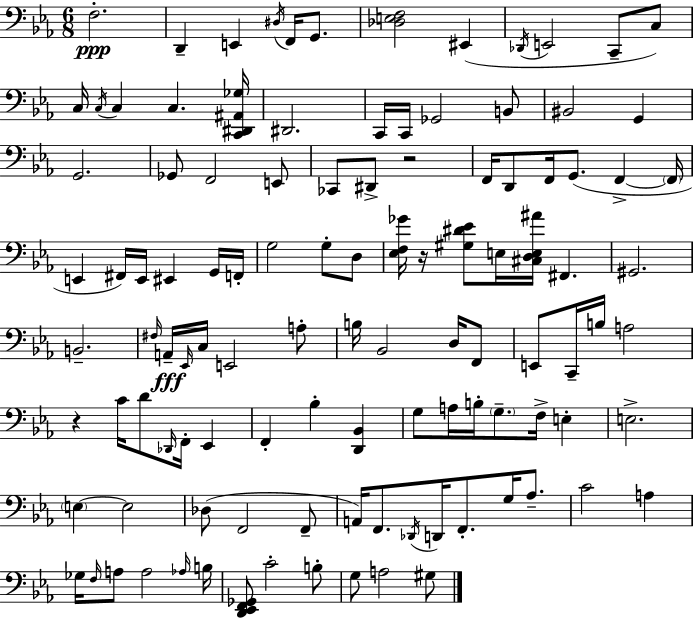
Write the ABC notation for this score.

X:1
T:
M:6/8
L:1/8
K:Cm clef=bass
!ppp!.F,6 | !tenuto!D,,2 =E,,2 {/^D,/2} F,,/2 G,,3/2 | [_D,=E,F,]4 (^E,,2 | {/_D,,/2} =E,,4 !tenuto!C,, C,) |
C,/2 {/C,/2} C,2 C,3 [C,,^D,,^A,,_G,]/2 | ^D,,6 | C,,/2 C,,/2 _G,,4 =B,, | ^B,,4 G,,2 |
G,,6 | _G,, F,,4 =E,, | _C,, !accent!^D,, z4 | F,,/2 D,, F,,/2 (G,,3/2 !accent!F,,2- F,,/2 |
=E,,2 ^F,,/2) =E,,/2 ^E,,2 G,,/2 .=F,,/2 | G,4 .G, D, | [E,F,_G]/2 z/2 [^G,^DE] =E,/2 [^C,=D,=E,^A]/2 ^F,,3 | ^G,,6 |
!tenuto!=B,,6 | {^F,/2} !fff!!tenuto!=A,,/2 {E,,/2} C,/2 =E,,4 .=A, | =B,/2 _B,,4 D,/2 F,, | =E,, !tenuto!C,,/2 =B,/2 =A,4 |
z2 C/2 D {_D,,/2} .F,,/2 E,,2 | .F,,2 .B,2 [D,,B,,]2 | G, =A,/2 .=B,/2 !tenuto!G,3/2 !accent!F,/2 .=E,2 | !accent!=E,6 |
=E,2- =E,4 | (_D, F,,4 !tenuto!F,, | =A,,/2) F,,3/2 {/_D,,/2} =D,,/2 .F,,3/2 G,/2 !tenuto!_A,3/2 | C4 =A,2 |
_G,/2 {F,/2} =A, =A,4 {_A,/2} =B,/2 | [D,,E,,F,,_G,,] .C4 .=B, | G, =A,4 ^G, |]